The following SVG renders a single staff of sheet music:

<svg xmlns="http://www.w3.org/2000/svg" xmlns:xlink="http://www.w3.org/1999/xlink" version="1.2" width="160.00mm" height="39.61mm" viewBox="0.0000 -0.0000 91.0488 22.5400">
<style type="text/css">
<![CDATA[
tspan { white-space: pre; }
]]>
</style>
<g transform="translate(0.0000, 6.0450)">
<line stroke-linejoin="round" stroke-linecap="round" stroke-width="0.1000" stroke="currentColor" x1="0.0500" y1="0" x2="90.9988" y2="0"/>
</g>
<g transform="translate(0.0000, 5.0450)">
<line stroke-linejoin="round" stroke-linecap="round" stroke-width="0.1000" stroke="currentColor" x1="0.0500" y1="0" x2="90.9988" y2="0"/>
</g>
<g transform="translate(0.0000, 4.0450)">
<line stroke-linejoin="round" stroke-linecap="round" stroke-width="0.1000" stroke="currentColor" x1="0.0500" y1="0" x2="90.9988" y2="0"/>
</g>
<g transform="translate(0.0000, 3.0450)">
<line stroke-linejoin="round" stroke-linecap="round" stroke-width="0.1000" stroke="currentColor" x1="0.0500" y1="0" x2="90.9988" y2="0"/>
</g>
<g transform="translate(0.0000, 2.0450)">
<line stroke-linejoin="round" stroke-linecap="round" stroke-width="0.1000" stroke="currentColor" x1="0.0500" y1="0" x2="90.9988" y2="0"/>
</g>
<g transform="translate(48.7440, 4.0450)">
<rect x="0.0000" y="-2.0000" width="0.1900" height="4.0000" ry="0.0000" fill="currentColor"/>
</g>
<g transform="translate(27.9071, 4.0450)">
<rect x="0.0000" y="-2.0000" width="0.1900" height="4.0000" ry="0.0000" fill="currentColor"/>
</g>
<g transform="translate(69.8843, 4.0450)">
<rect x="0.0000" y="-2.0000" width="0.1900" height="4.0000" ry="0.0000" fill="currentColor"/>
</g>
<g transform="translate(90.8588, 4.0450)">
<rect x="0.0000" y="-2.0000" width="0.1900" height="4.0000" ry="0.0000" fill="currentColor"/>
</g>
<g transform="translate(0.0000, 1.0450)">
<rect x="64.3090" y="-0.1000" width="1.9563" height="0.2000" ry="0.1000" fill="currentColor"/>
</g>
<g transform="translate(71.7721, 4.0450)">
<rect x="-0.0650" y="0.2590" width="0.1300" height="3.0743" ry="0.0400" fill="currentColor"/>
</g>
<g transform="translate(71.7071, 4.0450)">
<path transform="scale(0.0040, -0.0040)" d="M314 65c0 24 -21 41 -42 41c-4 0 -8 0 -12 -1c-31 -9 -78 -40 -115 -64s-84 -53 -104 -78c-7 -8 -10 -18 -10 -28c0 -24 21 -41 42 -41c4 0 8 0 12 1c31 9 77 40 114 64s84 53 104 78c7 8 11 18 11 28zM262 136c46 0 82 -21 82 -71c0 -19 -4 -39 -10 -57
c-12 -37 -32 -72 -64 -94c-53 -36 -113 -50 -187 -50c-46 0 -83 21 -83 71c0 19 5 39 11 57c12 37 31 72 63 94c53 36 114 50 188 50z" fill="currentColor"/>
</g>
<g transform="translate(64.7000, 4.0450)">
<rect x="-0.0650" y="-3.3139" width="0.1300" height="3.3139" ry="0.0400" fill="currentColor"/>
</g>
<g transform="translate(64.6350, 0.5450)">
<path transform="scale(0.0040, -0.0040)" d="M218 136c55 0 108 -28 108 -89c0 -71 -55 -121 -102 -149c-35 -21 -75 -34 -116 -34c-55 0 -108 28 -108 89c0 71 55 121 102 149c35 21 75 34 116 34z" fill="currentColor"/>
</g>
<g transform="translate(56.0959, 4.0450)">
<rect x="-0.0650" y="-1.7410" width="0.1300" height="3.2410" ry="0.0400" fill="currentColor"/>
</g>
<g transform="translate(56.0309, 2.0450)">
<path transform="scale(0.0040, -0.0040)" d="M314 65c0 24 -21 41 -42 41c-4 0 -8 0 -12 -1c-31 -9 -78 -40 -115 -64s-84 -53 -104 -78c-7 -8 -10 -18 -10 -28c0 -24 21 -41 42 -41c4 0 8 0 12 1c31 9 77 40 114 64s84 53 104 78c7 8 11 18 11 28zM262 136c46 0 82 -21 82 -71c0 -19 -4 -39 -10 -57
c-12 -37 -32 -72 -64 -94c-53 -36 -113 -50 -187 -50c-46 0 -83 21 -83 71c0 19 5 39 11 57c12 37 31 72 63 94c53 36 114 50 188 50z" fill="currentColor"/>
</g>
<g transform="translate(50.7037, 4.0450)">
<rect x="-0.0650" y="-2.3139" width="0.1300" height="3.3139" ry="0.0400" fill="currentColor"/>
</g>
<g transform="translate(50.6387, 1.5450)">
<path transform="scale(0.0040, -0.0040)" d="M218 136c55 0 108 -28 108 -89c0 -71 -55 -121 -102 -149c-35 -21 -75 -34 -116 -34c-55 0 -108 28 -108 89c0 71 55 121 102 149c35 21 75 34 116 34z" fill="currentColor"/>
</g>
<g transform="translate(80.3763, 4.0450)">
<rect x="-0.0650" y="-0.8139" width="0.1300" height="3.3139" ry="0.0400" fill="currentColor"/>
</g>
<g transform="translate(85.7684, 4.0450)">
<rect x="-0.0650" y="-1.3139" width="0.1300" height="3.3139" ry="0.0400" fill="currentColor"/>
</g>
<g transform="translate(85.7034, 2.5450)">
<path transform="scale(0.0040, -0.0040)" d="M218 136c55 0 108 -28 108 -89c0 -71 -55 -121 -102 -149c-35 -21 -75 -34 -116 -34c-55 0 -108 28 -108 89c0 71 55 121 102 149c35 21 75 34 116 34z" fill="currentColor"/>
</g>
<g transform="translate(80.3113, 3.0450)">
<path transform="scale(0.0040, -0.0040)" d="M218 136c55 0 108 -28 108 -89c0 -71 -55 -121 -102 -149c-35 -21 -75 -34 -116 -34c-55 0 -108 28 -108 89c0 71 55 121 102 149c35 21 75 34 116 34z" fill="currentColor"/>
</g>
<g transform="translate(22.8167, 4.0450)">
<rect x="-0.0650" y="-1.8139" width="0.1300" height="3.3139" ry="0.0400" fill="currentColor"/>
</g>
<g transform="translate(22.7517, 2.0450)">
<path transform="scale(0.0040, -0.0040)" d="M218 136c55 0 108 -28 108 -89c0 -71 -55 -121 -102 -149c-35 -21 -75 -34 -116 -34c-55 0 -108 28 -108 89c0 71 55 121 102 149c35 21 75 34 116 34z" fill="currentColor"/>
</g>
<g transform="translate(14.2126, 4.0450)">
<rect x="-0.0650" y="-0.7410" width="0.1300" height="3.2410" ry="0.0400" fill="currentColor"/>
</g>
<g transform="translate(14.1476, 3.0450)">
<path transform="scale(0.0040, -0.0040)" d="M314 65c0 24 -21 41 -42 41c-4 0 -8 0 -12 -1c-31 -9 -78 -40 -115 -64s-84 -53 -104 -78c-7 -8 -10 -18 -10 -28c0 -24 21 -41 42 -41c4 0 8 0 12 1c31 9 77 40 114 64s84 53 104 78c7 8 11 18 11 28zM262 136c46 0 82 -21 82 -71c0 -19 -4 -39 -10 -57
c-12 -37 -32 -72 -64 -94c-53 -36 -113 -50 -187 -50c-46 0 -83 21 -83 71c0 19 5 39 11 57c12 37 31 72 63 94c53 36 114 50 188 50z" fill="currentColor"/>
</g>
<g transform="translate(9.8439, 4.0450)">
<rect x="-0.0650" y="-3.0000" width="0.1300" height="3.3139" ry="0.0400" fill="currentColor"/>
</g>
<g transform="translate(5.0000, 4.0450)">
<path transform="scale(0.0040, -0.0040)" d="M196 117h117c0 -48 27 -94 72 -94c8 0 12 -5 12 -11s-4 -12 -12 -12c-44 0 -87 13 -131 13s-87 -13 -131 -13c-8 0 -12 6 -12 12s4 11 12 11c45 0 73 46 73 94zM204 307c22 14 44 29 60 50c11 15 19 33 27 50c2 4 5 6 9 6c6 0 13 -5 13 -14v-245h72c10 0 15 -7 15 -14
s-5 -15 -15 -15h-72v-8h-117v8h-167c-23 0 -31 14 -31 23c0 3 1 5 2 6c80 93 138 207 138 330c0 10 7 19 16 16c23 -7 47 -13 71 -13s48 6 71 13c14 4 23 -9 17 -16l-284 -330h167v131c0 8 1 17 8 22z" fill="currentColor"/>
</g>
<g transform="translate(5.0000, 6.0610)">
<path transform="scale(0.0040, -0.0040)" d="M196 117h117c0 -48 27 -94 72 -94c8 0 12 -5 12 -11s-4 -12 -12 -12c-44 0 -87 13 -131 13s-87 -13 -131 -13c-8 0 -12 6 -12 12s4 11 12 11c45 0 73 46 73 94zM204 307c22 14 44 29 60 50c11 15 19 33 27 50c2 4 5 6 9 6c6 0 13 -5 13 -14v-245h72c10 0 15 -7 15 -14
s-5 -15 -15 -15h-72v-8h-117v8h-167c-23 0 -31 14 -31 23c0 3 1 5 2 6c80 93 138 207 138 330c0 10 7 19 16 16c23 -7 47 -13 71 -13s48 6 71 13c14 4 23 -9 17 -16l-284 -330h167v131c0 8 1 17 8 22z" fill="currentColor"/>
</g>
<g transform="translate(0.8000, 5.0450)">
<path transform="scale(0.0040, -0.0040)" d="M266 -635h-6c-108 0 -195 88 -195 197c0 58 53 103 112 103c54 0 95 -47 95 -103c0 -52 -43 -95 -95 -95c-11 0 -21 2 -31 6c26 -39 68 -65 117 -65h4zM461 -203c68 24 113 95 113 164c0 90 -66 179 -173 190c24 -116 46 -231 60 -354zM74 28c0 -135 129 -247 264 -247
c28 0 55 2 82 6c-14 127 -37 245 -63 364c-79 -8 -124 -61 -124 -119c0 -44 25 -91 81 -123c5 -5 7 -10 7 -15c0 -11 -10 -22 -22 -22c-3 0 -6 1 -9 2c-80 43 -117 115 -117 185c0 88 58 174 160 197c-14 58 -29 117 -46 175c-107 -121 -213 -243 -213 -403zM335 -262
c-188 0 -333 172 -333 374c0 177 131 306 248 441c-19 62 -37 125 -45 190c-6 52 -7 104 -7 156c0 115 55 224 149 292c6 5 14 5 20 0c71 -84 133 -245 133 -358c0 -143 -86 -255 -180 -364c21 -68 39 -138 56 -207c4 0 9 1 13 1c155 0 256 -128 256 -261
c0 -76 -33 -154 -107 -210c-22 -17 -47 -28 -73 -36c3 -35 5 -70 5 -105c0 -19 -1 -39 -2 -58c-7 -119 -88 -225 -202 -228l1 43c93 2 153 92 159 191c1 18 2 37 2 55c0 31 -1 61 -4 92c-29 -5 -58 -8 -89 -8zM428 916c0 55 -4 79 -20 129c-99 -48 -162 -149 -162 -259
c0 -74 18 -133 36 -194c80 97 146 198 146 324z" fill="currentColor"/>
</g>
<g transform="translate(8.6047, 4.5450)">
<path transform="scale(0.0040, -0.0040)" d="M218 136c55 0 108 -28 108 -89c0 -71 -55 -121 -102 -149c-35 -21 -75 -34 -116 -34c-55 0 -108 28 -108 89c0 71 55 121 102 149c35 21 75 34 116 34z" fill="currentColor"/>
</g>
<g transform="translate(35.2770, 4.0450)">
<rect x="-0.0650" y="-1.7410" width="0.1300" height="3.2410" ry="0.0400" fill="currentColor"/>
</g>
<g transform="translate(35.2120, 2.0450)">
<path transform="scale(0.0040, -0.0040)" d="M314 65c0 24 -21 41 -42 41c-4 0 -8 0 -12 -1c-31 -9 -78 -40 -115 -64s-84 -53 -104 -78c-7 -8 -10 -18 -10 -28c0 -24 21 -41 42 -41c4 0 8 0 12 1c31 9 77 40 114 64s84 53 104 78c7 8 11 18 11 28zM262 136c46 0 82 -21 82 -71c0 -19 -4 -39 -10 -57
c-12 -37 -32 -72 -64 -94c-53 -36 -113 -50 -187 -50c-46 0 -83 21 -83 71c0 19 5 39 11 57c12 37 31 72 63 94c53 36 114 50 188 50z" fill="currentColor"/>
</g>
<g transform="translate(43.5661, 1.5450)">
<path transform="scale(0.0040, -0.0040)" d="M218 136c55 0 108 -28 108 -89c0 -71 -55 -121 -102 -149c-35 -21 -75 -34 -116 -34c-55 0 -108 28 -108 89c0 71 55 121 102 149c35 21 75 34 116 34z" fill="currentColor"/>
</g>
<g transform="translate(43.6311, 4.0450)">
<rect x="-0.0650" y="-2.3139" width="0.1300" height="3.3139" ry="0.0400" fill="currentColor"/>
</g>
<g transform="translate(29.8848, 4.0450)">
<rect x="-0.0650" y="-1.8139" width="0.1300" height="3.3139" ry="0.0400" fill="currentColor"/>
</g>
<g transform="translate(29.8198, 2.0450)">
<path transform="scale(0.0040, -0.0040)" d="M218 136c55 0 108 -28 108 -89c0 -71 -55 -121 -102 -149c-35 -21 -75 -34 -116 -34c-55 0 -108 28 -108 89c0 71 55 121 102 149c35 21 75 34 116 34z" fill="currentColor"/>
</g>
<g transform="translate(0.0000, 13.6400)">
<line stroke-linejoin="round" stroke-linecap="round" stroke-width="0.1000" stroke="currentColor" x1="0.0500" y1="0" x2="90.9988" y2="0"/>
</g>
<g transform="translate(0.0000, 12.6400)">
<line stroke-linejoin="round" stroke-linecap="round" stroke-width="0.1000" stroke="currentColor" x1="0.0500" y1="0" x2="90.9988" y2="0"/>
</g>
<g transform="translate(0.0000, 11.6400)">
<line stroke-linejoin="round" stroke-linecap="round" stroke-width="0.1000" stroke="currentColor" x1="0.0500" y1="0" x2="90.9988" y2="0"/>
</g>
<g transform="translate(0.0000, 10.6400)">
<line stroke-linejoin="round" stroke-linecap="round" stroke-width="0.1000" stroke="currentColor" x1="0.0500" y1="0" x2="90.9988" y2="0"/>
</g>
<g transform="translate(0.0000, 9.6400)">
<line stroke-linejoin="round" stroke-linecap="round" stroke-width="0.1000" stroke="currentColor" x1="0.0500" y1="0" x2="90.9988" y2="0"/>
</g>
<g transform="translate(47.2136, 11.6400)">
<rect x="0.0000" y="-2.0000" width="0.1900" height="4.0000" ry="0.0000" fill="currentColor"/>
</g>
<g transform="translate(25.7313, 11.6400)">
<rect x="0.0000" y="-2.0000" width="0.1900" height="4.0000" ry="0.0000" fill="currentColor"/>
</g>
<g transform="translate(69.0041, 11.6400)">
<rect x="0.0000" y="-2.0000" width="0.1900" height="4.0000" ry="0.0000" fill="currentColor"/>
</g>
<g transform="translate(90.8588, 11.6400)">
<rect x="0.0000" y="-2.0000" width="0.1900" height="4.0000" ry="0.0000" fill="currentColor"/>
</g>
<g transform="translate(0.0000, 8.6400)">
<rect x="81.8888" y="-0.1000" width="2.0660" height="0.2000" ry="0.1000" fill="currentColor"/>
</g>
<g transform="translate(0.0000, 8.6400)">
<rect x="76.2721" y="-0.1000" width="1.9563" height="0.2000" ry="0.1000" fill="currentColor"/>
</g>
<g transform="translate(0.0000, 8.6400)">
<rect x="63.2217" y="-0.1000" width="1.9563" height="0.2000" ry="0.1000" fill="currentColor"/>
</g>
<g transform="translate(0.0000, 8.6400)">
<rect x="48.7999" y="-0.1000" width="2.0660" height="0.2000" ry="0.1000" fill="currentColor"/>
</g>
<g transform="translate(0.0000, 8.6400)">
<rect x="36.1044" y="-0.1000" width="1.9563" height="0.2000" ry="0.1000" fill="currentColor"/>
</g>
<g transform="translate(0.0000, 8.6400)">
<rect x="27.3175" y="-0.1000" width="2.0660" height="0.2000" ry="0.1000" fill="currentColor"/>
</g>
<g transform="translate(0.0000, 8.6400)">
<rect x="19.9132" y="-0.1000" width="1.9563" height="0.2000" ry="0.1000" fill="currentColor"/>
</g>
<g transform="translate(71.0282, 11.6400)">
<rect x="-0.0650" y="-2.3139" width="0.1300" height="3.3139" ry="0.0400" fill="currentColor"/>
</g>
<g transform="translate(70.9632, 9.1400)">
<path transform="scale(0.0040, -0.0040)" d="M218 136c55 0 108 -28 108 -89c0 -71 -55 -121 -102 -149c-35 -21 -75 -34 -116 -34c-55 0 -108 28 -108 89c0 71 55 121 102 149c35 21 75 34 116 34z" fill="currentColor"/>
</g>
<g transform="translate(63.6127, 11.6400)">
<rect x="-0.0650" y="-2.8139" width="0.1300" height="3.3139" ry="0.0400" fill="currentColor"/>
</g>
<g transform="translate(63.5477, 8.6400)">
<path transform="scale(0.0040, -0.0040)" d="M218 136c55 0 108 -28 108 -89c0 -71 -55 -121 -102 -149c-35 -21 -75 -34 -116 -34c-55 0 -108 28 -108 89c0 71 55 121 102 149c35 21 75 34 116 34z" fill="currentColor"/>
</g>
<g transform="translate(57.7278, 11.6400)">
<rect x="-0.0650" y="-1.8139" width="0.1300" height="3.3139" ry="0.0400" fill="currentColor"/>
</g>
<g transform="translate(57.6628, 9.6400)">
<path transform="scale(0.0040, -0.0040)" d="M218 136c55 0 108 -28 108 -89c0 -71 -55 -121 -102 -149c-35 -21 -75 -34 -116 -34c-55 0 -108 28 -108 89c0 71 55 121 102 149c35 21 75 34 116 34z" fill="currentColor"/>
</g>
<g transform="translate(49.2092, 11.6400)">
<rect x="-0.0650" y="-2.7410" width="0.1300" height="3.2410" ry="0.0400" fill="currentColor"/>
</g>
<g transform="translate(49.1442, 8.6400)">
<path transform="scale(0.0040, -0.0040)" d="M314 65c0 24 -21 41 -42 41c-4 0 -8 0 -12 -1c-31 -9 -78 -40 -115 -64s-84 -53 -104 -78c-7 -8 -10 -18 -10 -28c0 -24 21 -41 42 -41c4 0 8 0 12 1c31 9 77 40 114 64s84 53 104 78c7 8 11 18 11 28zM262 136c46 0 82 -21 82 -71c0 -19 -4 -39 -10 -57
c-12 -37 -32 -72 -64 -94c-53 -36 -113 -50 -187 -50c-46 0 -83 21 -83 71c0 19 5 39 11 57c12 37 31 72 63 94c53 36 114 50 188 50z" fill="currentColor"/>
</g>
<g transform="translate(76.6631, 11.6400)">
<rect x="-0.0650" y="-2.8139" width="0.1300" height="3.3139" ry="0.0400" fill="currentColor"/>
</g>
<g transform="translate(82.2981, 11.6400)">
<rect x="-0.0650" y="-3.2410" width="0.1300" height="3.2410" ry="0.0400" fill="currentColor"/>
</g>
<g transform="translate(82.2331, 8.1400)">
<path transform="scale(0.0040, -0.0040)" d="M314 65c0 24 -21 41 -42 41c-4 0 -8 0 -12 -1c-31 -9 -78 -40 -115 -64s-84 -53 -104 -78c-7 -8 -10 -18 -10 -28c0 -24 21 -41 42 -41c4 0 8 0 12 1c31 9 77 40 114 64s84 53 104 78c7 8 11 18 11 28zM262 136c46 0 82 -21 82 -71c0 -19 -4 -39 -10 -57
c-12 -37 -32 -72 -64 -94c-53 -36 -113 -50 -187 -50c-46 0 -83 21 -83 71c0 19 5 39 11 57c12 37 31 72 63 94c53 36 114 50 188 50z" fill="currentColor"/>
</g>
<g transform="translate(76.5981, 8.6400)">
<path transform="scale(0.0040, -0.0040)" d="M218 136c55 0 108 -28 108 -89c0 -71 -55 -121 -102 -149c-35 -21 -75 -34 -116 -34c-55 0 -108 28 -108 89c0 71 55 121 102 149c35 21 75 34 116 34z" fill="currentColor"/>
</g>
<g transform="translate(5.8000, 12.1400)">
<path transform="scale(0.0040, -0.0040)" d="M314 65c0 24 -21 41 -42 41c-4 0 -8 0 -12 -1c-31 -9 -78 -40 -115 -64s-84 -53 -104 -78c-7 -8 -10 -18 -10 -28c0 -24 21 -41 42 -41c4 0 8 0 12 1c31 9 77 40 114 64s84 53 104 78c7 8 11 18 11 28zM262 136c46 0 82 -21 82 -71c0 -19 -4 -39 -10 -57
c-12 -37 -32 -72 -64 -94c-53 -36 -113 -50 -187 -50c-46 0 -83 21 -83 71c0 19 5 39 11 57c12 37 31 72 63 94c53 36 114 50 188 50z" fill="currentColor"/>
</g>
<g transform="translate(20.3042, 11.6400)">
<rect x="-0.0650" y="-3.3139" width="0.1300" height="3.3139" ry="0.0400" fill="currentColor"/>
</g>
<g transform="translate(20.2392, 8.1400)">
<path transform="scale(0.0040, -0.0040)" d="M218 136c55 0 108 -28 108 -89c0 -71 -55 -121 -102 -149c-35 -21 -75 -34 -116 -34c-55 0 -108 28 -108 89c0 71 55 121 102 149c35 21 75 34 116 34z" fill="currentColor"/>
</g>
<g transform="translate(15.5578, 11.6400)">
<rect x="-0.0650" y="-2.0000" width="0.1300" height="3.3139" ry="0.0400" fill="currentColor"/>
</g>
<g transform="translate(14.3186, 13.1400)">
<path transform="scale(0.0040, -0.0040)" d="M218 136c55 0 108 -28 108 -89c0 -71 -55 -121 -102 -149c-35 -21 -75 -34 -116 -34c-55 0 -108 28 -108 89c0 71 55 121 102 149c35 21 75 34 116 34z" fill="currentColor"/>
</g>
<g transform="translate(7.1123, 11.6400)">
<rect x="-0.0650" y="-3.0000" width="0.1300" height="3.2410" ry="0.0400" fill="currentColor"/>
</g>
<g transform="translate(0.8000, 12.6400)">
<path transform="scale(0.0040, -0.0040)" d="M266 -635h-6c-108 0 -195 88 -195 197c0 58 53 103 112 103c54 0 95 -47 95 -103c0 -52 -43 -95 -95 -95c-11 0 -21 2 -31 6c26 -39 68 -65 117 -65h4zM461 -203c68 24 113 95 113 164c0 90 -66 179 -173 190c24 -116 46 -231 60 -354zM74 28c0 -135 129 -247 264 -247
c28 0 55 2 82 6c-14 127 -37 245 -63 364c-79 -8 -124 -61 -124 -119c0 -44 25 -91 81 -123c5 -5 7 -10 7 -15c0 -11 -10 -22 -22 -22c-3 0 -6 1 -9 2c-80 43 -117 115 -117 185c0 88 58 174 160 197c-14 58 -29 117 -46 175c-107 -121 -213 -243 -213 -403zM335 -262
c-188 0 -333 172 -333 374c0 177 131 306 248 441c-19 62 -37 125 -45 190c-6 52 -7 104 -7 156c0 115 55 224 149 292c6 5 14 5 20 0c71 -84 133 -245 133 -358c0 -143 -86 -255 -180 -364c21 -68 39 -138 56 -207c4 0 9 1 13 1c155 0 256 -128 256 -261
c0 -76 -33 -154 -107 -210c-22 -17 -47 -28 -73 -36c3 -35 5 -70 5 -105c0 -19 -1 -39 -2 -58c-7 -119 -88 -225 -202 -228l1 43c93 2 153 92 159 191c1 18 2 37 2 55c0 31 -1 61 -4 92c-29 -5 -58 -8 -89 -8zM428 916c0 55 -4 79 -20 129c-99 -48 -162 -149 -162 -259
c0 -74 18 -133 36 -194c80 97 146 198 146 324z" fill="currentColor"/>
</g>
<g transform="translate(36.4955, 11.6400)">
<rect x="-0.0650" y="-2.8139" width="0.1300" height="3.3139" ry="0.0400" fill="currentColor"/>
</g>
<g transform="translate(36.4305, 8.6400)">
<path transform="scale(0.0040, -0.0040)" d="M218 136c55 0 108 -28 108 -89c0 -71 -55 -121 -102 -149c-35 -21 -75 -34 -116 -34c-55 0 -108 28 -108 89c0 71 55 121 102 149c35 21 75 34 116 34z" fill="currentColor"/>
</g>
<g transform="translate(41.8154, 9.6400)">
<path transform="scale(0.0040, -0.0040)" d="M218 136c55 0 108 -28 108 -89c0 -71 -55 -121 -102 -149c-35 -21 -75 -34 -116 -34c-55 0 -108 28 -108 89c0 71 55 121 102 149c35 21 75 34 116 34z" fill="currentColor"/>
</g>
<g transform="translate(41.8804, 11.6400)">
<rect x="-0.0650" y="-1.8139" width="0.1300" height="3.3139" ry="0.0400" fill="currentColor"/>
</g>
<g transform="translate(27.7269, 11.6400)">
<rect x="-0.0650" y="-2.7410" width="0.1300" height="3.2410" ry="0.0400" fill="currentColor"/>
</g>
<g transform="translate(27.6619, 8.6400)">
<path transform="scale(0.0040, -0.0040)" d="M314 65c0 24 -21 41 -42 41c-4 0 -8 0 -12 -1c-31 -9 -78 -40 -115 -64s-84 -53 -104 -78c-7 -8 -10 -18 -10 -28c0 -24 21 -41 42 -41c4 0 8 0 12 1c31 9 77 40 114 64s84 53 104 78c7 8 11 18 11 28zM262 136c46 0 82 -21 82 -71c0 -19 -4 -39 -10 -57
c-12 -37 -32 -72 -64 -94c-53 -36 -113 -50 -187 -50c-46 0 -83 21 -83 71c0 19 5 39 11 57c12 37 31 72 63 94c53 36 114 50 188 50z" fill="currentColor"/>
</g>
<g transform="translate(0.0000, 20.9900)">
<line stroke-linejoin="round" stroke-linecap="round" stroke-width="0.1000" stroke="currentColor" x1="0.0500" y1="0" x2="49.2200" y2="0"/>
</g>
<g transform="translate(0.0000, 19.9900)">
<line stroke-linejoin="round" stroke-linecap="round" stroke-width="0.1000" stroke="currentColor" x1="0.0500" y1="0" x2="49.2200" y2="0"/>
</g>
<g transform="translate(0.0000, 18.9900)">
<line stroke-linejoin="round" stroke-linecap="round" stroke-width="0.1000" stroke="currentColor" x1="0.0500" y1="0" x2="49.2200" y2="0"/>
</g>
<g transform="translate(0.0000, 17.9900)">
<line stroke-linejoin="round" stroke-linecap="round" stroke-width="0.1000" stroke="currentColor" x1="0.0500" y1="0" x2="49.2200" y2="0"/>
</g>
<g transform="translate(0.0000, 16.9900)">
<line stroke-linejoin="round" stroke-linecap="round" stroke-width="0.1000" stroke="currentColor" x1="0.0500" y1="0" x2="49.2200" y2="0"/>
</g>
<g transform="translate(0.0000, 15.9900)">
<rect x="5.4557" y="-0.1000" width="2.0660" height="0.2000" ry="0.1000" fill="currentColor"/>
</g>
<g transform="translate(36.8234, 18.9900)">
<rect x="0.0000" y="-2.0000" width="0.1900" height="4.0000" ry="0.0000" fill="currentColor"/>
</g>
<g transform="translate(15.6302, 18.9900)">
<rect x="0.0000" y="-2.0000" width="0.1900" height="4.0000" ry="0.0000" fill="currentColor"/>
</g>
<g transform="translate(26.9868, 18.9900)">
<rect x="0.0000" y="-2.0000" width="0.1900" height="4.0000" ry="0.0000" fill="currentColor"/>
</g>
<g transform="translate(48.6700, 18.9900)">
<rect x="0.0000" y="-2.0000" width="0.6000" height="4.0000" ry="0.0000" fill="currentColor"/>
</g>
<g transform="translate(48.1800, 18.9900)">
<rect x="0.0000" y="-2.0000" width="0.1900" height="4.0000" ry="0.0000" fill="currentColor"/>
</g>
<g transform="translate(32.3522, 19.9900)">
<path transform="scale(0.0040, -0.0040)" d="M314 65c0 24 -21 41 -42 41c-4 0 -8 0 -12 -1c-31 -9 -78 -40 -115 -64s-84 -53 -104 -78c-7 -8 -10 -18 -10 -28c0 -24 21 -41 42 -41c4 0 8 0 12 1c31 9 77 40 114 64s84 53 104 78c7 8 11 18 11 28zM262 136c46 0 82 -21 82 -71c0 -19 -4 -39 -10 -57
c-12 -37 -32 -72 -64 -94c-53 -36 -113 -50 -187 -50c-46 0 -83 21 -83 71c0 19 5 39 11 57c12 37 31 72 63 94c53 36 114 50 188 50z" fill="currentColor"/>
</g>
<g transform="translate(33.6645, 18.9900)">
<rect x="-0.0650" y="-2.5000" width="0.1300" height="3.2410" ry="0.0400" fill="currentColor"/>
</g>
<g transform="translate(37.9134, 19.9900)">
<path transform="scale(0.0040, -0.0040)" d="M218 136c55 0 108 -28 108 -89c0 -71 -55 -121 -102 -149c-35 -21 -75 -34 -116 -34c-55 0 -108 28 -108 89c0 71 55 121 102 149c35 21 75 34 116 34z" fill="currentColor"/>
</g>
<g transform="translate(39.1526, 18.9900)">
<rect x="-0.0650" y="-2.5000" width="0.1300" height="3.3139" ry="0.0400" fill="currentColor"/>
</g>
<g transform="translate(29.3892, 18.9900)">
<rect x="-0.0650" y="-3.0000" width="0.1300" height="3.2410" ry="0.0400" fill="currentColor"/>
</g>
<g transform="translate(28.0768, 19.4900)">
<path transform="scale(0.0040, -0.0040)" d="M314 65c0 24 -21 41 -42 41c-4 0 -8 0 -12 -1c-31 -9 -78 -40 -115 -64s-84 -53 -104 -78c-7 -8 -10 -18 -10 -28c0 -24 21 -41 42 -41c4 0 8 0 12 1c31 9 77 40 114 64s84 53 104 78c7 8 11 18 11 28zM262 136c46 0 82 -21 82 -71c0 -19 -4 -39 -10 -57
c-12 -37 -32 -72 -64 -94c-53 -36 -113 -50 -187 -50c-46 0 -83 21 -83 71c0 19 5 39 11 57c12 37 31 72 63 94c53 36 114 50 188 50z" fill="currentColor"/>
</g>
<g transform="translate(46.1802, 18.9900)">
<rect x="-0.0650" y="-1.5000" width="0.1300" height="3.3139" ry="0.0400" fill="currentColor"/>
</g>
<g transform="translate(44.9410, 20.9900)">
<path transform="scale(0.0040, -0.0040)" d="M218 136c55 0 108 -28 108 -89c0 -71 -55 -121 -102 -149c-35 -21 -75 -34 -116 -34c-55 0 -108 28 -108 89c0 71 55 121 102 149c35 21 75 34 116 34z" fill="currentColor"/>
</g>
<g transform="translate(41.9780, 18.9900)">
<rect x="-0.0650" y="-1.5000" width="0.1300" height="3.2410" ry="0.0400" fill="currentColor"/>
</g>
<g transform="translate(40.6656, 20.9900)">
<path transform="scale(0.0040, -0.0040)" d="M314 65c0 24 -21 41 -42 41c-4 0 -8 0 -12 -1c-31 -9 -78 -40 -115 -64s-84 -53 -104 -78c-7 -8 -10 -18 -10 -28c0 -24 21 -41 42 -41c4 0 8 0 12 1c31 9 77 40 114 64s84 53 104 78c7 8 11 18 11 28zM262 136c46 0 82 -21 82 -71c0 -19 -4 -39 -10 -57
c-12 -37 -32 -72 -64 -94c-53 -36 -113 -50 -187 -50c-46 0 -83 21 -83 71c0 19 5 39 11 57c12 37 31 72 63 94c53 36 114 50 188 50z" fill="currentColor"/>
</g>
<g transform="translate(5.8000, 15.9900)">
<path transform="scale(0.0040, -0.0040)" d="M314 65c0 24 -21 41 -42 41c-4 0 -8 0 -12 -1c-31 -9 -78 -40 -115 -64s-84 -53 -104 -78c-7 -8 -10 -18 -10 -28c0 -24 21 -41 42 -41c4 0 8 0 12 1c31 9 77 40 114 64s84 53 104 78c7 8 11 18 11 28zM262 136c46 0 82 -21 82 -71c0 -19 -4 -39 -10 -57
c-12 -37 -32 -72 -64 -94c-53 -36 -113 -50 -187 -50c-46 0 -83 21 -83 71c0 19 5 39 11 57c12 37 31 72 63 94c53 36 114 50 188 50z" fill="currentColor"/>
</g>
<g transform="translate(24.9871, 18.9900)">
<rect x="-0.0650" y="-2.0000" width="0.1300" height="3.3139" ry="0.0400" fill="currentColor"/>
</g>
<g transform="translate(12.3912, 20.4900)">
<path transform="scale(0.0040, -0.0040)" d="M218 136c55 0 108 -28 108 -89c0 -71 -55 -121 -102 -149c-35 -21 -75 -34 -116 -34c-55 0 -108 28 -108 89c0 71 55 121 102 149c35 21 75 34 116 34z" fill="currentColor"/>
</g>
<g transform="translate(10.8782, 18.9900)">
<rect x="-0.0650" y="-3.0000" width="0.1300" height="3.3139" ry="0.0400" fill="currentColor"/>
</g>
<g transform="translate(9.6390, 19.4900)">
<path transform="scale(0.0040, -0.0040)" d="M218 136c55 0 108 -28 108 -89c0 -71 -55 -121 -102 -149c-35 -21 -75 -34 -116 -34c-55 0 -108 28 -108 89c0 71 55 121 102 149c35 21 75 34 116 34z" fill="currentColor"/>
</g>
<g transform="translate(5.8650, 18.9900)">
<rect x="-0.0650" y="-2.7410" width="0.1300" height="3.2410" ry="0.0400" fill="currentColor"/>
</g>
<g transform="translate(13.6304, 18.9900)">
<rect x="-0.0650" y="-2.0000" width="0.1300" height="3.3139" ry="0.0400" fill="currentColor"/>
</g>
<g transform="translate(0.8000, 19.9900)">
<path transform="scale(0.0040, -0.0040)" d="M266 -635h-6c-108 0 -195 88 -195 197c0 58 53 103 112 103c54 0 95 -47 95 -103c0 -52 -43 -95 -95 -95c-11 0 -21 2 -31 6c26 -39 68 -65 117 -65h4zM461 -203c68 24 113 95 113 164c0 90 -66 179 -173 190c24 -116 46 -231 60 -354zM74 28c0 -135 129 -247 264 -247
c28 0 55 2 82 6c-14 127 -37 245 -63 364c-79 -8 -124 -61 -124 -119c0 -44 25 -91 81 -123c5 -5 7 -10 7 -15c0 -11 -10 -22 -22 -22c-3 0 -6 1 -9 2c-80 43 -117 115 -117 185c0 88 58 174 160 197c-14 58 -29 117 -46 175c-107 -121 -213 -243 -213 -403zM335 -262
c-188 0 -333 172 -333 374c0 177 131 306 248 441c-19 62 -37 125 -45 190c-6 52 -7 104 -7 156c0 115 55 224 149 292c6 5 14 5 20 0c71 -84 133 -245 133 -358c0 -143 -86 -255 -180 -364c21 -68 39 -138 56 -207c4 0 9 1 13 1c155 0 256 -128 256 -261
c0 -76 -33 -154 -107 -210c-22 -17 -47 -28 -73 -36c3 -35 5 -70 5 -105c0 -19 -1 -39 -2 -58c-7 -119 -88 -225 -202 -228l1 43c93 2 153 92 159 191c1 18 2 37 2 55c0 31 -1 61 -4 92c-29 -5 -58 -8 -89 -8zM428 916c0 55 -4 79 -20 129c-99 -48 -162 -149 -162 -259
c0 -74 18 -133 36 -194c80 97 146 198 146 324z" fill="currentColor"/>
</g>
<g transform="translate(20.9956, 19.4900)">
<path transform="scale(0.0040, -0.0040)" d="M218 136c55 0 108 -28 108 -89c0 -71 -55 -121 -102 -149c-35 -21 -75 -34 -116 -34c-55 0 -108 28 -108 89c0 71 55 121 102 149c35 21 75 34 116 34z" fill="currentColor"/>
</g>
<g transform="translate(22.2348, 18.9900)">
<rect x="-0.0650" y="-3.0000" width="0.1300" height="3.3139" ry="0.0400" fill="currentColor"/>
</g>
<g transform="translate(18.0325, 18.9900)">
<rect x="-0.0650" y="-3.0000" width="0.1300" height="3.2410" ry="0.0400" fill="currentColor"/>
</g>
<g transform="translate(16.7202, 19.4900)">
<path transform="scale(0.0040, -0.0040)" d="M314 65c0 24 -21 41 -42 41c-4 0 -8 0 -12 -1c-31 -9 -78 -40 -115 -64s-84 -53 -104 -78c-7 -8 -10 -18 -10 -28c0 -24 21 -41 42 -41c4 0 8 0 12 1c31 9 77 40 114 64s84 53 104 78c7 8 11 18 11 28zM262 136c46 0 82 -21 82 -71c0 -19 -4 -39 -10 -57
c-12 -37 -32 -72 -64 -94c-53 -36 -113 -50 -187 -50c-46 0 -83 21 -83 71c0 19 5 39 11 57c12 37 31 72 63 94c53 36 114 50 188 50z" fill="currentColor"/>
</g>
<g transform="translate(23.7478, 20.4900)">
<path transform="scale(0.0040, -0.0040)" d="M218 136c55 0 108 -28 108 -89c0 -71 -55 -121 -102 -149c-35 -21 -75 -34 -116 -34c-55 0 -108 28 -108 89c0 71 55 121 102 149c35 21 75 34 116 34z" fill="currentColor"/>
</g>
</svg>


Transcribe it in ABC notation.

X:1
T:
M:4/4
L:1/8
K:C
A2 d4 f2 | f2 f4 g2 | g2 f4 b2 | B4 d2 e2 |
A4 F2 b2 | a4 a2 f2 | a4 f2 a2 | g2 a2 b4 |
a4 A2 F2 | A4 A2 F2 | A4 G4 | G2 E4 E2 |]